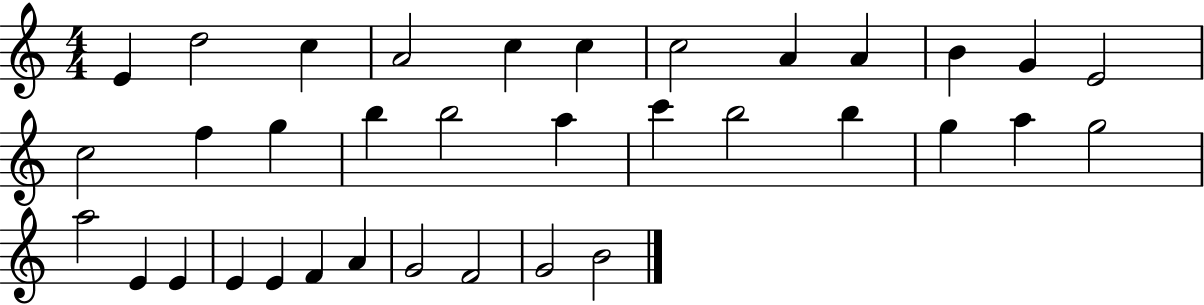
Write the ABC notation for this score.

X:1
T:
M:4/4
L:1/8
K:C
E2 d4 c2 | A4 c2 c2 | c4 A2 A2 | B2 G2 E4 |
c4 f2 g2 | b2 b4 a2 | c'2 b4 b2 | g2 a2 g4 |
a4 E2 E2 | E2 E2 F2 A2 | G4 F4 | G4 B4 |]